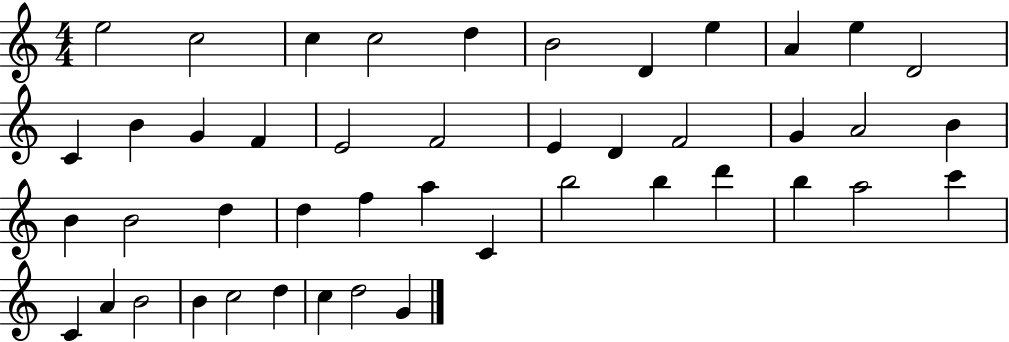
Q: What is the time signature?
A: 4/4